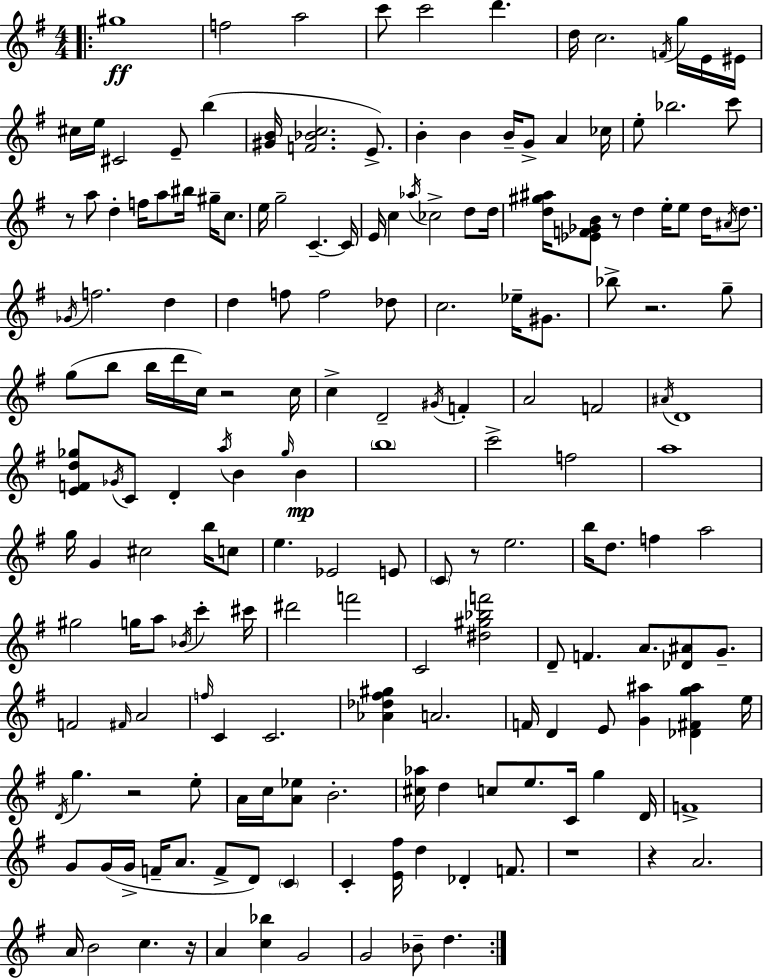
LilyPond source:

{
  \clef treble
  \numericTimeSignature
  \time 4/4
  \key e \minor
  \repeat volta 2 { \bar ".|:" gis''1\ff | f''2 a''2 | c'''8 c'''2 d'''4. | d''16 c''2. \acciaccatura { f'16 } g''16 e'16 eis'16 | \break cis''16 e''16 cis'2 e'8-- b''4( | <gis' b'>16 <f' bes' c''>2. e'8.->) | b'4-. b'4 b'16-- g'8-> a'4 ces''16 | e''8-. bes''2. c'''8 | \break r8 a''8 d''4-. f''16 a''8 bis''16 gis''16-- c''8. | e''16 g''2-- c'4.--~ c'16 | e'16 c''4 \acciaccatura { aes''16 } ces''2-> d''8 d''16 | <d'' gis'' ais''>16 <ees' f' ges' b'>8 r8 d''4 e''16-. e''8 d''16 \acciaccatura { ais'16 } d''8. | \break \acciaccatura { ges'16 } f''2. d''4 | d''4 f''8 f''2 des''8 | c''2. ees''16-- gis'8. | bes''8-> r2. g''8-- | \break g''8( b''8 b''16 d'''16 c''16) r2 c''16 | c''4-> d'2-- \acciaccatura { gis'16 } f'4-. | a'2 f'2 | \acciaccatura { ais'16 } d'1 | \break <e' f' d'' ges''>8 \acciaccatura { ges'16 } c'8 d'4-. \acciaccatura { a''16 } b'4 \grace { ges''16 } b'4\mp | \parenthesize b''1 | c'''2-> f''2 | a''1 | \break g''16 g'4 cis''2 b''16 c''8 | e''4. ees'2 e'8 | \parenthesize c'8 r8 e''2. | b''16 d''8. f''4 a''2 | \break gis''2 g''16 a''8 \acciaccatura { bes'16 } c'''4-. cis'''16 | dis'''2 f'''2 | c'2 <dis'' gis'' bes'' f'''>2 | d'8-- f'4. a'8. <des' ais'>8 g'8.-- | \break f'2 \grace { fis'16 } a'2 | \grace { f''16 } c'4 c'2. | <aes' des'' fis'' gis''>4 a'2. | f'16 d'4 e'8 <g' ais''>4 <des' fis' g'' ais''>4 e''16 | \break \acciaccatura { d'16 } g''4. r2 e''8-. | a'16 c''16 <a' ees''>8 b'2.-. | <cis'' aes''>16 d''4 c''8 e''8. c'16 g''4 d'16 | f'1-> | \break g'8 g'16( g'16-> f'16-- a'8. f'8-> d'8) \parenthesize c'4 | c'4-. <e' fis''>16 d''4 des'4-. f'8. | r1 | r4 a'2. | \break a'16 b'2 c''4. r16 | a'4 <c'' bes''>4 g'2 | g'2 bes'8-- d''4. | }
}